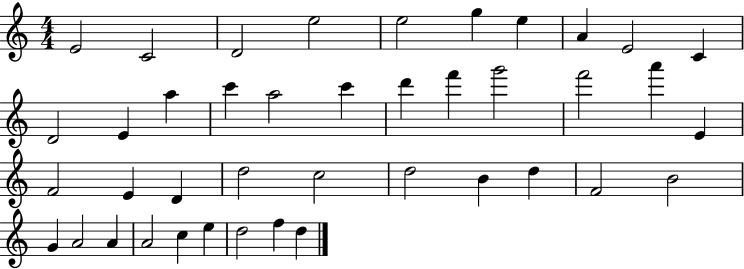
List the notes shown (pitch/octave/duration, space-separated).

E4/h C4/h D4/h E5/h E5/h G5/q E5/q A4/q E4/h C4/q D4/h E4/q A5/q C6/q A5/h C6/q D6/q F6/q G6/h F6/h A6/q E4/q F4/h E4/q D4/q D5/h C5/h D5/h B4/q D5/q F4/h B4/h G4/q A4/h A4/q A4/h C5/q E5/q D5/h F5/q D5/q